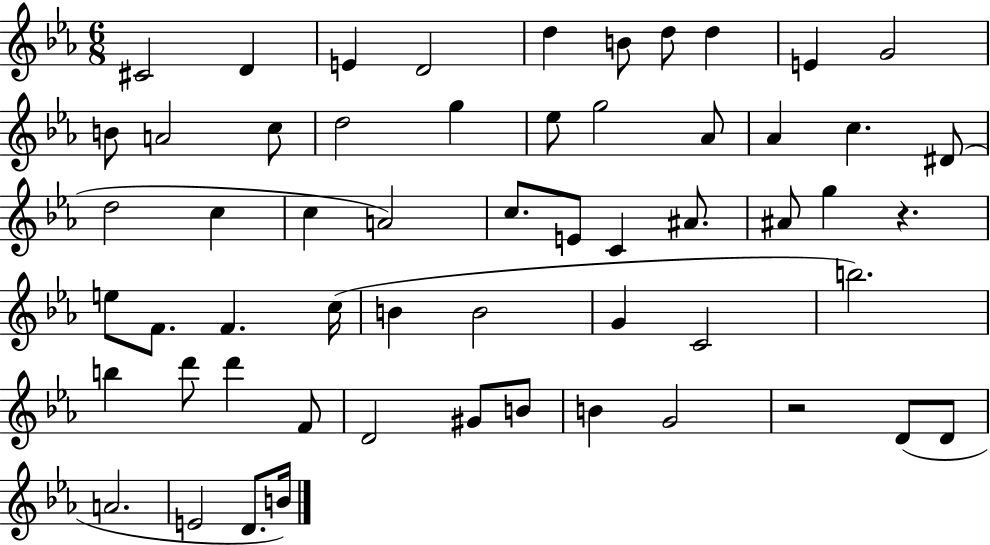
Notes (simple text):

C#4/h D4/q E4/q D4/h D5/q B4/e D5/e D5/q E4/q G4/h B4/e A4/h C5/e D5/h G5/q Eb5/e G5/h Ab4/e Ab4/q C5/q. D#4/e D5/h C5/q C5/q A4/h C5/e. E4/e C4/q A#4/e. A#4/e G5/q R/q. E5/e F4/e. F4/q. C5/s B4/q B4/h G4/q C4/h B5/h. B5/q D6/e D6/q F4/e D4/h G#4/e B4/e B4/q G4/h R/h D4/e D4/e A4/h. E4/h D4/e. B4/s